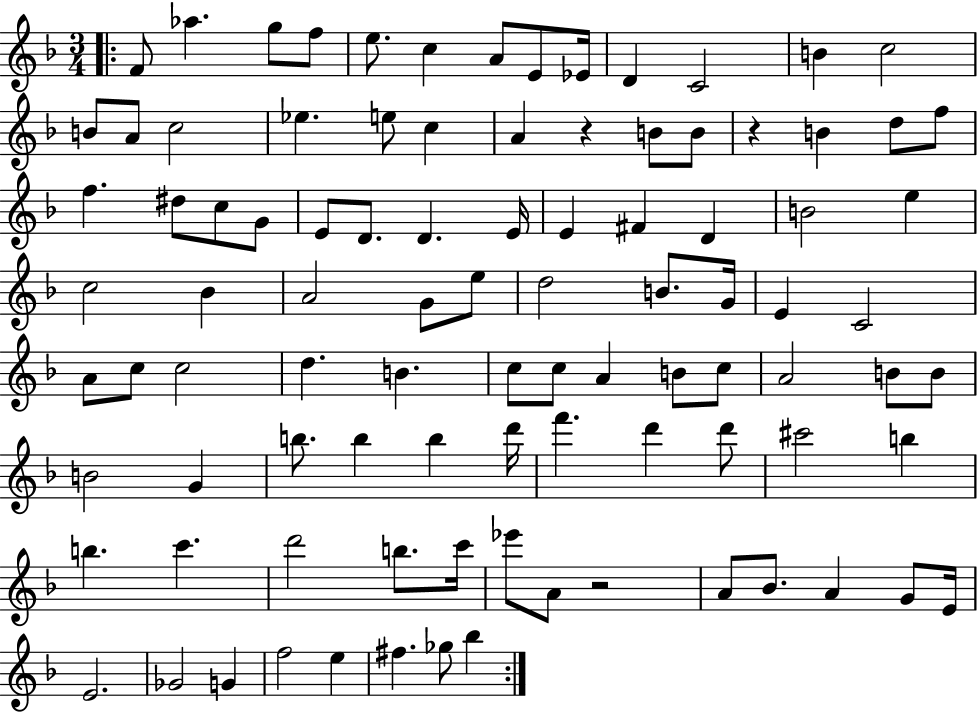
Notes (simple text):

F4/e Ab5/q. G5/e F5/e E5/e. C5/q A4/e E4/e Eb4/s D4/q C4/h B4/q C5/h B4/e A4/e C5/h Eb5/q. E5/e C5/q A4/q R/q B4/e B4/e R/q B4/q D5/e F5/e F5/q. D#5/e C5/e G4/e E4/e D4/e. D4/q. E4/s E4/q F#4/q D4/q B4/h E5/q C5/h Bb4/q A4/h G4/e E5/e D5/h B4/e. G4/s E4/q C4/h A4/e C5/e C5/h D5/q. B4/q. C5/e C5/e A4/q B4/e C5/e A4/h B4/e B4/e B4/h G4/q B5/e. B5/q B5/q D6/s F6/q. D6/q D6/e C#6/h B5/q B5/q. C6/q. D6/h B5/e. C6/s Eb6/e A4/e R/h A4/e Bb4/e. A4/q G4/e E4/s E4/h. Gb4/h G4/q F5/h E5/q F#5/q. Gb5/e Bb5/q